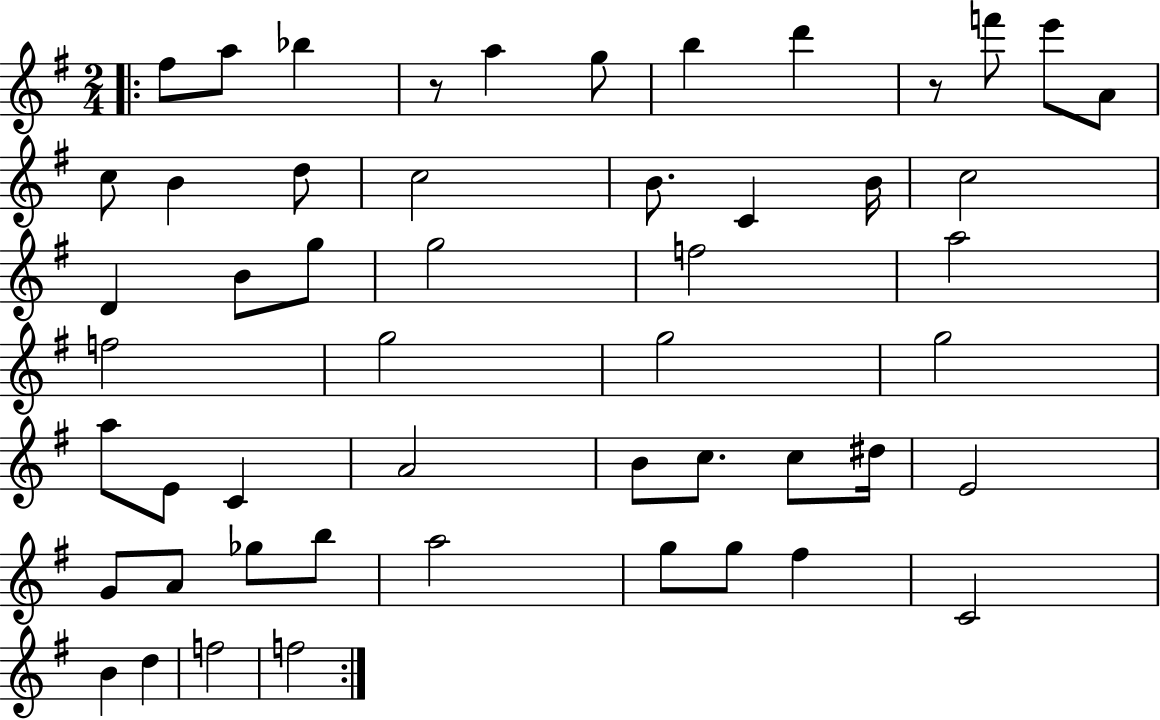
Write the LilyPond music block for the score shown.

{
  \clef treble
  \numericTimeSignature
  \time 2/4
  \key g \major
  \repeat volta 2 { \bar ".|:" fis''8 a''8 bes''4 | r8 a''4 g''8 | b''4 d'''4 | r8 f'''8 e'''8 a'8 | \break c''8 b'4 d''8 | c''2 | b'8. c'4 b'16 | c''2 | \break d'4 b'8 g''8 | g''2 | f''2 | a''2 | \break f''2 | g''2 | g''2 | g''2 | \break a''8 e'8 c'4 | a'2 | b'8 c''8. c''8 dis''16 | e'2 | \break g'8 a'8 ges''8 b''8 | a''2 | g''8 g''8 fis''4 | c'2 | \break b'4 d''4 | f''2 | f''2 | }
}